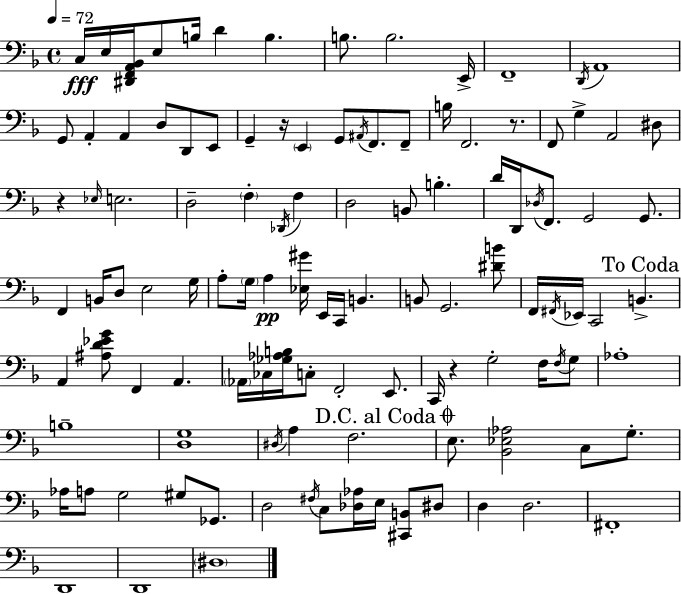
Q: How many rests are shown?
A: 4